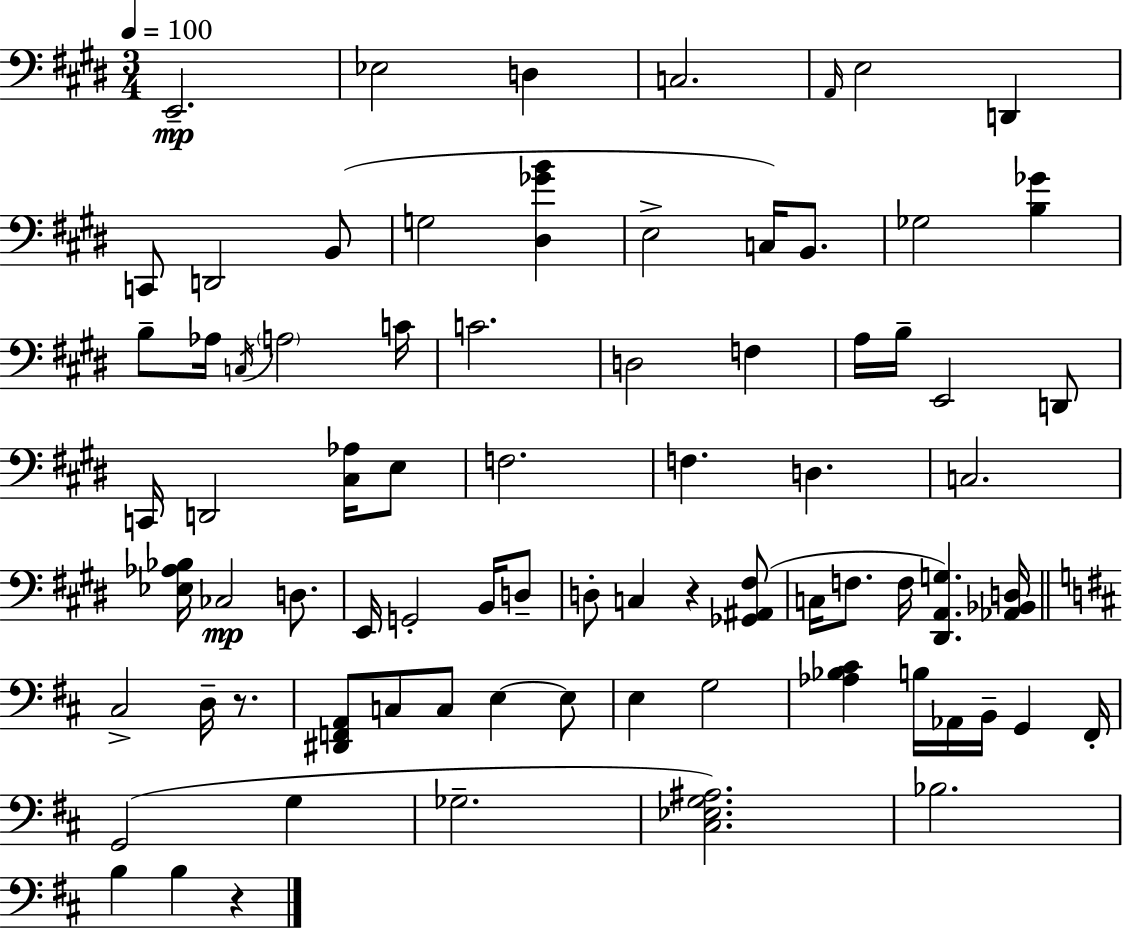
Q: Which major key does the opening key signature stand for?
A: E major